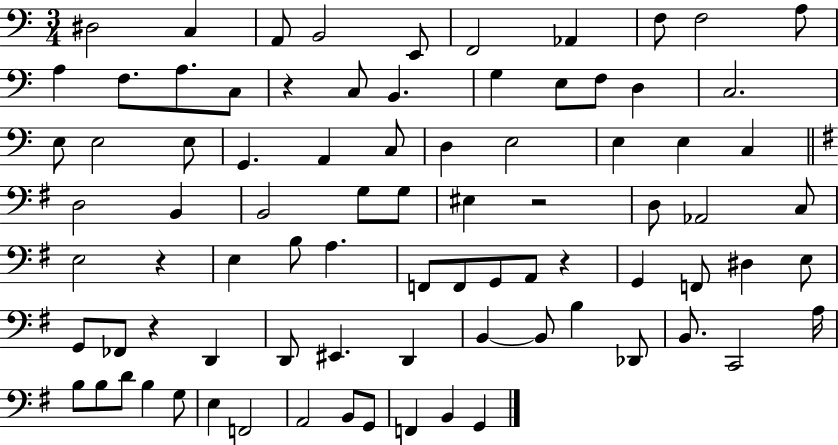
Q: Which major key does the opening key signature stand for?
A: C major